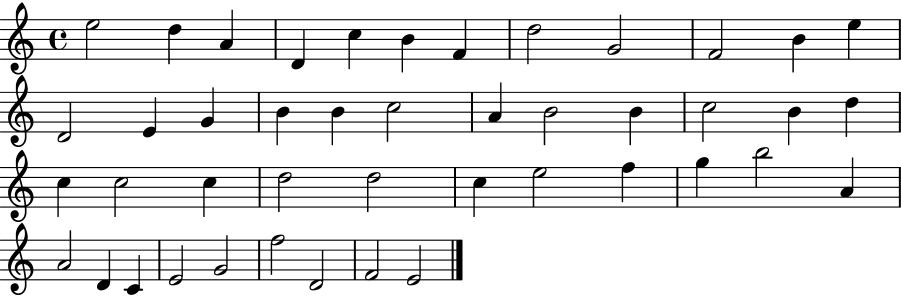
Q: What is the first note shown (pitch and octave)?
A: E5